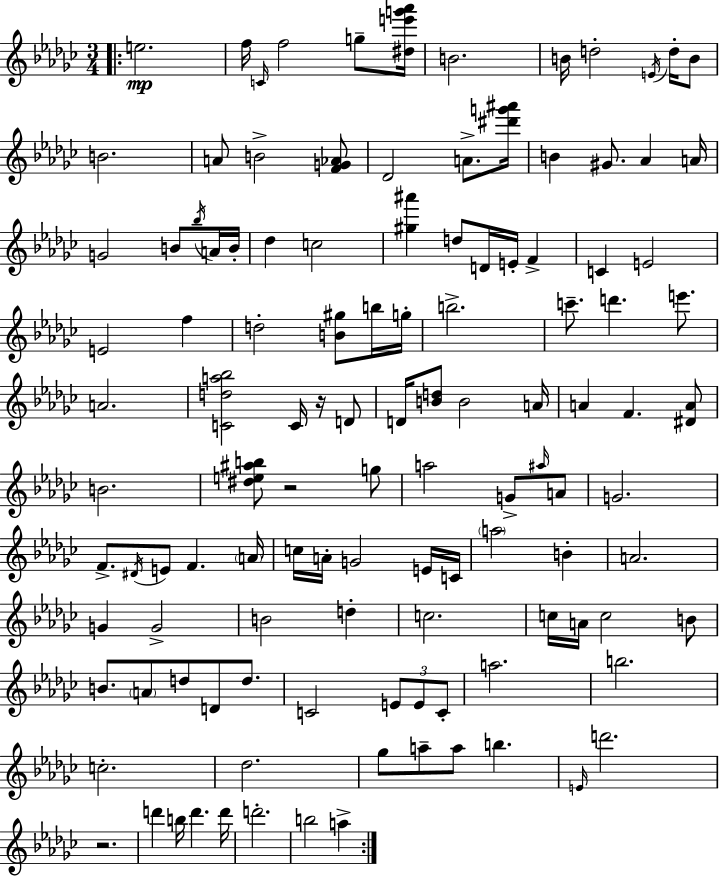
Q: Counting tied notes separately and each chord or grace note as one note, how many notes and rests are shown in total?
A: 117